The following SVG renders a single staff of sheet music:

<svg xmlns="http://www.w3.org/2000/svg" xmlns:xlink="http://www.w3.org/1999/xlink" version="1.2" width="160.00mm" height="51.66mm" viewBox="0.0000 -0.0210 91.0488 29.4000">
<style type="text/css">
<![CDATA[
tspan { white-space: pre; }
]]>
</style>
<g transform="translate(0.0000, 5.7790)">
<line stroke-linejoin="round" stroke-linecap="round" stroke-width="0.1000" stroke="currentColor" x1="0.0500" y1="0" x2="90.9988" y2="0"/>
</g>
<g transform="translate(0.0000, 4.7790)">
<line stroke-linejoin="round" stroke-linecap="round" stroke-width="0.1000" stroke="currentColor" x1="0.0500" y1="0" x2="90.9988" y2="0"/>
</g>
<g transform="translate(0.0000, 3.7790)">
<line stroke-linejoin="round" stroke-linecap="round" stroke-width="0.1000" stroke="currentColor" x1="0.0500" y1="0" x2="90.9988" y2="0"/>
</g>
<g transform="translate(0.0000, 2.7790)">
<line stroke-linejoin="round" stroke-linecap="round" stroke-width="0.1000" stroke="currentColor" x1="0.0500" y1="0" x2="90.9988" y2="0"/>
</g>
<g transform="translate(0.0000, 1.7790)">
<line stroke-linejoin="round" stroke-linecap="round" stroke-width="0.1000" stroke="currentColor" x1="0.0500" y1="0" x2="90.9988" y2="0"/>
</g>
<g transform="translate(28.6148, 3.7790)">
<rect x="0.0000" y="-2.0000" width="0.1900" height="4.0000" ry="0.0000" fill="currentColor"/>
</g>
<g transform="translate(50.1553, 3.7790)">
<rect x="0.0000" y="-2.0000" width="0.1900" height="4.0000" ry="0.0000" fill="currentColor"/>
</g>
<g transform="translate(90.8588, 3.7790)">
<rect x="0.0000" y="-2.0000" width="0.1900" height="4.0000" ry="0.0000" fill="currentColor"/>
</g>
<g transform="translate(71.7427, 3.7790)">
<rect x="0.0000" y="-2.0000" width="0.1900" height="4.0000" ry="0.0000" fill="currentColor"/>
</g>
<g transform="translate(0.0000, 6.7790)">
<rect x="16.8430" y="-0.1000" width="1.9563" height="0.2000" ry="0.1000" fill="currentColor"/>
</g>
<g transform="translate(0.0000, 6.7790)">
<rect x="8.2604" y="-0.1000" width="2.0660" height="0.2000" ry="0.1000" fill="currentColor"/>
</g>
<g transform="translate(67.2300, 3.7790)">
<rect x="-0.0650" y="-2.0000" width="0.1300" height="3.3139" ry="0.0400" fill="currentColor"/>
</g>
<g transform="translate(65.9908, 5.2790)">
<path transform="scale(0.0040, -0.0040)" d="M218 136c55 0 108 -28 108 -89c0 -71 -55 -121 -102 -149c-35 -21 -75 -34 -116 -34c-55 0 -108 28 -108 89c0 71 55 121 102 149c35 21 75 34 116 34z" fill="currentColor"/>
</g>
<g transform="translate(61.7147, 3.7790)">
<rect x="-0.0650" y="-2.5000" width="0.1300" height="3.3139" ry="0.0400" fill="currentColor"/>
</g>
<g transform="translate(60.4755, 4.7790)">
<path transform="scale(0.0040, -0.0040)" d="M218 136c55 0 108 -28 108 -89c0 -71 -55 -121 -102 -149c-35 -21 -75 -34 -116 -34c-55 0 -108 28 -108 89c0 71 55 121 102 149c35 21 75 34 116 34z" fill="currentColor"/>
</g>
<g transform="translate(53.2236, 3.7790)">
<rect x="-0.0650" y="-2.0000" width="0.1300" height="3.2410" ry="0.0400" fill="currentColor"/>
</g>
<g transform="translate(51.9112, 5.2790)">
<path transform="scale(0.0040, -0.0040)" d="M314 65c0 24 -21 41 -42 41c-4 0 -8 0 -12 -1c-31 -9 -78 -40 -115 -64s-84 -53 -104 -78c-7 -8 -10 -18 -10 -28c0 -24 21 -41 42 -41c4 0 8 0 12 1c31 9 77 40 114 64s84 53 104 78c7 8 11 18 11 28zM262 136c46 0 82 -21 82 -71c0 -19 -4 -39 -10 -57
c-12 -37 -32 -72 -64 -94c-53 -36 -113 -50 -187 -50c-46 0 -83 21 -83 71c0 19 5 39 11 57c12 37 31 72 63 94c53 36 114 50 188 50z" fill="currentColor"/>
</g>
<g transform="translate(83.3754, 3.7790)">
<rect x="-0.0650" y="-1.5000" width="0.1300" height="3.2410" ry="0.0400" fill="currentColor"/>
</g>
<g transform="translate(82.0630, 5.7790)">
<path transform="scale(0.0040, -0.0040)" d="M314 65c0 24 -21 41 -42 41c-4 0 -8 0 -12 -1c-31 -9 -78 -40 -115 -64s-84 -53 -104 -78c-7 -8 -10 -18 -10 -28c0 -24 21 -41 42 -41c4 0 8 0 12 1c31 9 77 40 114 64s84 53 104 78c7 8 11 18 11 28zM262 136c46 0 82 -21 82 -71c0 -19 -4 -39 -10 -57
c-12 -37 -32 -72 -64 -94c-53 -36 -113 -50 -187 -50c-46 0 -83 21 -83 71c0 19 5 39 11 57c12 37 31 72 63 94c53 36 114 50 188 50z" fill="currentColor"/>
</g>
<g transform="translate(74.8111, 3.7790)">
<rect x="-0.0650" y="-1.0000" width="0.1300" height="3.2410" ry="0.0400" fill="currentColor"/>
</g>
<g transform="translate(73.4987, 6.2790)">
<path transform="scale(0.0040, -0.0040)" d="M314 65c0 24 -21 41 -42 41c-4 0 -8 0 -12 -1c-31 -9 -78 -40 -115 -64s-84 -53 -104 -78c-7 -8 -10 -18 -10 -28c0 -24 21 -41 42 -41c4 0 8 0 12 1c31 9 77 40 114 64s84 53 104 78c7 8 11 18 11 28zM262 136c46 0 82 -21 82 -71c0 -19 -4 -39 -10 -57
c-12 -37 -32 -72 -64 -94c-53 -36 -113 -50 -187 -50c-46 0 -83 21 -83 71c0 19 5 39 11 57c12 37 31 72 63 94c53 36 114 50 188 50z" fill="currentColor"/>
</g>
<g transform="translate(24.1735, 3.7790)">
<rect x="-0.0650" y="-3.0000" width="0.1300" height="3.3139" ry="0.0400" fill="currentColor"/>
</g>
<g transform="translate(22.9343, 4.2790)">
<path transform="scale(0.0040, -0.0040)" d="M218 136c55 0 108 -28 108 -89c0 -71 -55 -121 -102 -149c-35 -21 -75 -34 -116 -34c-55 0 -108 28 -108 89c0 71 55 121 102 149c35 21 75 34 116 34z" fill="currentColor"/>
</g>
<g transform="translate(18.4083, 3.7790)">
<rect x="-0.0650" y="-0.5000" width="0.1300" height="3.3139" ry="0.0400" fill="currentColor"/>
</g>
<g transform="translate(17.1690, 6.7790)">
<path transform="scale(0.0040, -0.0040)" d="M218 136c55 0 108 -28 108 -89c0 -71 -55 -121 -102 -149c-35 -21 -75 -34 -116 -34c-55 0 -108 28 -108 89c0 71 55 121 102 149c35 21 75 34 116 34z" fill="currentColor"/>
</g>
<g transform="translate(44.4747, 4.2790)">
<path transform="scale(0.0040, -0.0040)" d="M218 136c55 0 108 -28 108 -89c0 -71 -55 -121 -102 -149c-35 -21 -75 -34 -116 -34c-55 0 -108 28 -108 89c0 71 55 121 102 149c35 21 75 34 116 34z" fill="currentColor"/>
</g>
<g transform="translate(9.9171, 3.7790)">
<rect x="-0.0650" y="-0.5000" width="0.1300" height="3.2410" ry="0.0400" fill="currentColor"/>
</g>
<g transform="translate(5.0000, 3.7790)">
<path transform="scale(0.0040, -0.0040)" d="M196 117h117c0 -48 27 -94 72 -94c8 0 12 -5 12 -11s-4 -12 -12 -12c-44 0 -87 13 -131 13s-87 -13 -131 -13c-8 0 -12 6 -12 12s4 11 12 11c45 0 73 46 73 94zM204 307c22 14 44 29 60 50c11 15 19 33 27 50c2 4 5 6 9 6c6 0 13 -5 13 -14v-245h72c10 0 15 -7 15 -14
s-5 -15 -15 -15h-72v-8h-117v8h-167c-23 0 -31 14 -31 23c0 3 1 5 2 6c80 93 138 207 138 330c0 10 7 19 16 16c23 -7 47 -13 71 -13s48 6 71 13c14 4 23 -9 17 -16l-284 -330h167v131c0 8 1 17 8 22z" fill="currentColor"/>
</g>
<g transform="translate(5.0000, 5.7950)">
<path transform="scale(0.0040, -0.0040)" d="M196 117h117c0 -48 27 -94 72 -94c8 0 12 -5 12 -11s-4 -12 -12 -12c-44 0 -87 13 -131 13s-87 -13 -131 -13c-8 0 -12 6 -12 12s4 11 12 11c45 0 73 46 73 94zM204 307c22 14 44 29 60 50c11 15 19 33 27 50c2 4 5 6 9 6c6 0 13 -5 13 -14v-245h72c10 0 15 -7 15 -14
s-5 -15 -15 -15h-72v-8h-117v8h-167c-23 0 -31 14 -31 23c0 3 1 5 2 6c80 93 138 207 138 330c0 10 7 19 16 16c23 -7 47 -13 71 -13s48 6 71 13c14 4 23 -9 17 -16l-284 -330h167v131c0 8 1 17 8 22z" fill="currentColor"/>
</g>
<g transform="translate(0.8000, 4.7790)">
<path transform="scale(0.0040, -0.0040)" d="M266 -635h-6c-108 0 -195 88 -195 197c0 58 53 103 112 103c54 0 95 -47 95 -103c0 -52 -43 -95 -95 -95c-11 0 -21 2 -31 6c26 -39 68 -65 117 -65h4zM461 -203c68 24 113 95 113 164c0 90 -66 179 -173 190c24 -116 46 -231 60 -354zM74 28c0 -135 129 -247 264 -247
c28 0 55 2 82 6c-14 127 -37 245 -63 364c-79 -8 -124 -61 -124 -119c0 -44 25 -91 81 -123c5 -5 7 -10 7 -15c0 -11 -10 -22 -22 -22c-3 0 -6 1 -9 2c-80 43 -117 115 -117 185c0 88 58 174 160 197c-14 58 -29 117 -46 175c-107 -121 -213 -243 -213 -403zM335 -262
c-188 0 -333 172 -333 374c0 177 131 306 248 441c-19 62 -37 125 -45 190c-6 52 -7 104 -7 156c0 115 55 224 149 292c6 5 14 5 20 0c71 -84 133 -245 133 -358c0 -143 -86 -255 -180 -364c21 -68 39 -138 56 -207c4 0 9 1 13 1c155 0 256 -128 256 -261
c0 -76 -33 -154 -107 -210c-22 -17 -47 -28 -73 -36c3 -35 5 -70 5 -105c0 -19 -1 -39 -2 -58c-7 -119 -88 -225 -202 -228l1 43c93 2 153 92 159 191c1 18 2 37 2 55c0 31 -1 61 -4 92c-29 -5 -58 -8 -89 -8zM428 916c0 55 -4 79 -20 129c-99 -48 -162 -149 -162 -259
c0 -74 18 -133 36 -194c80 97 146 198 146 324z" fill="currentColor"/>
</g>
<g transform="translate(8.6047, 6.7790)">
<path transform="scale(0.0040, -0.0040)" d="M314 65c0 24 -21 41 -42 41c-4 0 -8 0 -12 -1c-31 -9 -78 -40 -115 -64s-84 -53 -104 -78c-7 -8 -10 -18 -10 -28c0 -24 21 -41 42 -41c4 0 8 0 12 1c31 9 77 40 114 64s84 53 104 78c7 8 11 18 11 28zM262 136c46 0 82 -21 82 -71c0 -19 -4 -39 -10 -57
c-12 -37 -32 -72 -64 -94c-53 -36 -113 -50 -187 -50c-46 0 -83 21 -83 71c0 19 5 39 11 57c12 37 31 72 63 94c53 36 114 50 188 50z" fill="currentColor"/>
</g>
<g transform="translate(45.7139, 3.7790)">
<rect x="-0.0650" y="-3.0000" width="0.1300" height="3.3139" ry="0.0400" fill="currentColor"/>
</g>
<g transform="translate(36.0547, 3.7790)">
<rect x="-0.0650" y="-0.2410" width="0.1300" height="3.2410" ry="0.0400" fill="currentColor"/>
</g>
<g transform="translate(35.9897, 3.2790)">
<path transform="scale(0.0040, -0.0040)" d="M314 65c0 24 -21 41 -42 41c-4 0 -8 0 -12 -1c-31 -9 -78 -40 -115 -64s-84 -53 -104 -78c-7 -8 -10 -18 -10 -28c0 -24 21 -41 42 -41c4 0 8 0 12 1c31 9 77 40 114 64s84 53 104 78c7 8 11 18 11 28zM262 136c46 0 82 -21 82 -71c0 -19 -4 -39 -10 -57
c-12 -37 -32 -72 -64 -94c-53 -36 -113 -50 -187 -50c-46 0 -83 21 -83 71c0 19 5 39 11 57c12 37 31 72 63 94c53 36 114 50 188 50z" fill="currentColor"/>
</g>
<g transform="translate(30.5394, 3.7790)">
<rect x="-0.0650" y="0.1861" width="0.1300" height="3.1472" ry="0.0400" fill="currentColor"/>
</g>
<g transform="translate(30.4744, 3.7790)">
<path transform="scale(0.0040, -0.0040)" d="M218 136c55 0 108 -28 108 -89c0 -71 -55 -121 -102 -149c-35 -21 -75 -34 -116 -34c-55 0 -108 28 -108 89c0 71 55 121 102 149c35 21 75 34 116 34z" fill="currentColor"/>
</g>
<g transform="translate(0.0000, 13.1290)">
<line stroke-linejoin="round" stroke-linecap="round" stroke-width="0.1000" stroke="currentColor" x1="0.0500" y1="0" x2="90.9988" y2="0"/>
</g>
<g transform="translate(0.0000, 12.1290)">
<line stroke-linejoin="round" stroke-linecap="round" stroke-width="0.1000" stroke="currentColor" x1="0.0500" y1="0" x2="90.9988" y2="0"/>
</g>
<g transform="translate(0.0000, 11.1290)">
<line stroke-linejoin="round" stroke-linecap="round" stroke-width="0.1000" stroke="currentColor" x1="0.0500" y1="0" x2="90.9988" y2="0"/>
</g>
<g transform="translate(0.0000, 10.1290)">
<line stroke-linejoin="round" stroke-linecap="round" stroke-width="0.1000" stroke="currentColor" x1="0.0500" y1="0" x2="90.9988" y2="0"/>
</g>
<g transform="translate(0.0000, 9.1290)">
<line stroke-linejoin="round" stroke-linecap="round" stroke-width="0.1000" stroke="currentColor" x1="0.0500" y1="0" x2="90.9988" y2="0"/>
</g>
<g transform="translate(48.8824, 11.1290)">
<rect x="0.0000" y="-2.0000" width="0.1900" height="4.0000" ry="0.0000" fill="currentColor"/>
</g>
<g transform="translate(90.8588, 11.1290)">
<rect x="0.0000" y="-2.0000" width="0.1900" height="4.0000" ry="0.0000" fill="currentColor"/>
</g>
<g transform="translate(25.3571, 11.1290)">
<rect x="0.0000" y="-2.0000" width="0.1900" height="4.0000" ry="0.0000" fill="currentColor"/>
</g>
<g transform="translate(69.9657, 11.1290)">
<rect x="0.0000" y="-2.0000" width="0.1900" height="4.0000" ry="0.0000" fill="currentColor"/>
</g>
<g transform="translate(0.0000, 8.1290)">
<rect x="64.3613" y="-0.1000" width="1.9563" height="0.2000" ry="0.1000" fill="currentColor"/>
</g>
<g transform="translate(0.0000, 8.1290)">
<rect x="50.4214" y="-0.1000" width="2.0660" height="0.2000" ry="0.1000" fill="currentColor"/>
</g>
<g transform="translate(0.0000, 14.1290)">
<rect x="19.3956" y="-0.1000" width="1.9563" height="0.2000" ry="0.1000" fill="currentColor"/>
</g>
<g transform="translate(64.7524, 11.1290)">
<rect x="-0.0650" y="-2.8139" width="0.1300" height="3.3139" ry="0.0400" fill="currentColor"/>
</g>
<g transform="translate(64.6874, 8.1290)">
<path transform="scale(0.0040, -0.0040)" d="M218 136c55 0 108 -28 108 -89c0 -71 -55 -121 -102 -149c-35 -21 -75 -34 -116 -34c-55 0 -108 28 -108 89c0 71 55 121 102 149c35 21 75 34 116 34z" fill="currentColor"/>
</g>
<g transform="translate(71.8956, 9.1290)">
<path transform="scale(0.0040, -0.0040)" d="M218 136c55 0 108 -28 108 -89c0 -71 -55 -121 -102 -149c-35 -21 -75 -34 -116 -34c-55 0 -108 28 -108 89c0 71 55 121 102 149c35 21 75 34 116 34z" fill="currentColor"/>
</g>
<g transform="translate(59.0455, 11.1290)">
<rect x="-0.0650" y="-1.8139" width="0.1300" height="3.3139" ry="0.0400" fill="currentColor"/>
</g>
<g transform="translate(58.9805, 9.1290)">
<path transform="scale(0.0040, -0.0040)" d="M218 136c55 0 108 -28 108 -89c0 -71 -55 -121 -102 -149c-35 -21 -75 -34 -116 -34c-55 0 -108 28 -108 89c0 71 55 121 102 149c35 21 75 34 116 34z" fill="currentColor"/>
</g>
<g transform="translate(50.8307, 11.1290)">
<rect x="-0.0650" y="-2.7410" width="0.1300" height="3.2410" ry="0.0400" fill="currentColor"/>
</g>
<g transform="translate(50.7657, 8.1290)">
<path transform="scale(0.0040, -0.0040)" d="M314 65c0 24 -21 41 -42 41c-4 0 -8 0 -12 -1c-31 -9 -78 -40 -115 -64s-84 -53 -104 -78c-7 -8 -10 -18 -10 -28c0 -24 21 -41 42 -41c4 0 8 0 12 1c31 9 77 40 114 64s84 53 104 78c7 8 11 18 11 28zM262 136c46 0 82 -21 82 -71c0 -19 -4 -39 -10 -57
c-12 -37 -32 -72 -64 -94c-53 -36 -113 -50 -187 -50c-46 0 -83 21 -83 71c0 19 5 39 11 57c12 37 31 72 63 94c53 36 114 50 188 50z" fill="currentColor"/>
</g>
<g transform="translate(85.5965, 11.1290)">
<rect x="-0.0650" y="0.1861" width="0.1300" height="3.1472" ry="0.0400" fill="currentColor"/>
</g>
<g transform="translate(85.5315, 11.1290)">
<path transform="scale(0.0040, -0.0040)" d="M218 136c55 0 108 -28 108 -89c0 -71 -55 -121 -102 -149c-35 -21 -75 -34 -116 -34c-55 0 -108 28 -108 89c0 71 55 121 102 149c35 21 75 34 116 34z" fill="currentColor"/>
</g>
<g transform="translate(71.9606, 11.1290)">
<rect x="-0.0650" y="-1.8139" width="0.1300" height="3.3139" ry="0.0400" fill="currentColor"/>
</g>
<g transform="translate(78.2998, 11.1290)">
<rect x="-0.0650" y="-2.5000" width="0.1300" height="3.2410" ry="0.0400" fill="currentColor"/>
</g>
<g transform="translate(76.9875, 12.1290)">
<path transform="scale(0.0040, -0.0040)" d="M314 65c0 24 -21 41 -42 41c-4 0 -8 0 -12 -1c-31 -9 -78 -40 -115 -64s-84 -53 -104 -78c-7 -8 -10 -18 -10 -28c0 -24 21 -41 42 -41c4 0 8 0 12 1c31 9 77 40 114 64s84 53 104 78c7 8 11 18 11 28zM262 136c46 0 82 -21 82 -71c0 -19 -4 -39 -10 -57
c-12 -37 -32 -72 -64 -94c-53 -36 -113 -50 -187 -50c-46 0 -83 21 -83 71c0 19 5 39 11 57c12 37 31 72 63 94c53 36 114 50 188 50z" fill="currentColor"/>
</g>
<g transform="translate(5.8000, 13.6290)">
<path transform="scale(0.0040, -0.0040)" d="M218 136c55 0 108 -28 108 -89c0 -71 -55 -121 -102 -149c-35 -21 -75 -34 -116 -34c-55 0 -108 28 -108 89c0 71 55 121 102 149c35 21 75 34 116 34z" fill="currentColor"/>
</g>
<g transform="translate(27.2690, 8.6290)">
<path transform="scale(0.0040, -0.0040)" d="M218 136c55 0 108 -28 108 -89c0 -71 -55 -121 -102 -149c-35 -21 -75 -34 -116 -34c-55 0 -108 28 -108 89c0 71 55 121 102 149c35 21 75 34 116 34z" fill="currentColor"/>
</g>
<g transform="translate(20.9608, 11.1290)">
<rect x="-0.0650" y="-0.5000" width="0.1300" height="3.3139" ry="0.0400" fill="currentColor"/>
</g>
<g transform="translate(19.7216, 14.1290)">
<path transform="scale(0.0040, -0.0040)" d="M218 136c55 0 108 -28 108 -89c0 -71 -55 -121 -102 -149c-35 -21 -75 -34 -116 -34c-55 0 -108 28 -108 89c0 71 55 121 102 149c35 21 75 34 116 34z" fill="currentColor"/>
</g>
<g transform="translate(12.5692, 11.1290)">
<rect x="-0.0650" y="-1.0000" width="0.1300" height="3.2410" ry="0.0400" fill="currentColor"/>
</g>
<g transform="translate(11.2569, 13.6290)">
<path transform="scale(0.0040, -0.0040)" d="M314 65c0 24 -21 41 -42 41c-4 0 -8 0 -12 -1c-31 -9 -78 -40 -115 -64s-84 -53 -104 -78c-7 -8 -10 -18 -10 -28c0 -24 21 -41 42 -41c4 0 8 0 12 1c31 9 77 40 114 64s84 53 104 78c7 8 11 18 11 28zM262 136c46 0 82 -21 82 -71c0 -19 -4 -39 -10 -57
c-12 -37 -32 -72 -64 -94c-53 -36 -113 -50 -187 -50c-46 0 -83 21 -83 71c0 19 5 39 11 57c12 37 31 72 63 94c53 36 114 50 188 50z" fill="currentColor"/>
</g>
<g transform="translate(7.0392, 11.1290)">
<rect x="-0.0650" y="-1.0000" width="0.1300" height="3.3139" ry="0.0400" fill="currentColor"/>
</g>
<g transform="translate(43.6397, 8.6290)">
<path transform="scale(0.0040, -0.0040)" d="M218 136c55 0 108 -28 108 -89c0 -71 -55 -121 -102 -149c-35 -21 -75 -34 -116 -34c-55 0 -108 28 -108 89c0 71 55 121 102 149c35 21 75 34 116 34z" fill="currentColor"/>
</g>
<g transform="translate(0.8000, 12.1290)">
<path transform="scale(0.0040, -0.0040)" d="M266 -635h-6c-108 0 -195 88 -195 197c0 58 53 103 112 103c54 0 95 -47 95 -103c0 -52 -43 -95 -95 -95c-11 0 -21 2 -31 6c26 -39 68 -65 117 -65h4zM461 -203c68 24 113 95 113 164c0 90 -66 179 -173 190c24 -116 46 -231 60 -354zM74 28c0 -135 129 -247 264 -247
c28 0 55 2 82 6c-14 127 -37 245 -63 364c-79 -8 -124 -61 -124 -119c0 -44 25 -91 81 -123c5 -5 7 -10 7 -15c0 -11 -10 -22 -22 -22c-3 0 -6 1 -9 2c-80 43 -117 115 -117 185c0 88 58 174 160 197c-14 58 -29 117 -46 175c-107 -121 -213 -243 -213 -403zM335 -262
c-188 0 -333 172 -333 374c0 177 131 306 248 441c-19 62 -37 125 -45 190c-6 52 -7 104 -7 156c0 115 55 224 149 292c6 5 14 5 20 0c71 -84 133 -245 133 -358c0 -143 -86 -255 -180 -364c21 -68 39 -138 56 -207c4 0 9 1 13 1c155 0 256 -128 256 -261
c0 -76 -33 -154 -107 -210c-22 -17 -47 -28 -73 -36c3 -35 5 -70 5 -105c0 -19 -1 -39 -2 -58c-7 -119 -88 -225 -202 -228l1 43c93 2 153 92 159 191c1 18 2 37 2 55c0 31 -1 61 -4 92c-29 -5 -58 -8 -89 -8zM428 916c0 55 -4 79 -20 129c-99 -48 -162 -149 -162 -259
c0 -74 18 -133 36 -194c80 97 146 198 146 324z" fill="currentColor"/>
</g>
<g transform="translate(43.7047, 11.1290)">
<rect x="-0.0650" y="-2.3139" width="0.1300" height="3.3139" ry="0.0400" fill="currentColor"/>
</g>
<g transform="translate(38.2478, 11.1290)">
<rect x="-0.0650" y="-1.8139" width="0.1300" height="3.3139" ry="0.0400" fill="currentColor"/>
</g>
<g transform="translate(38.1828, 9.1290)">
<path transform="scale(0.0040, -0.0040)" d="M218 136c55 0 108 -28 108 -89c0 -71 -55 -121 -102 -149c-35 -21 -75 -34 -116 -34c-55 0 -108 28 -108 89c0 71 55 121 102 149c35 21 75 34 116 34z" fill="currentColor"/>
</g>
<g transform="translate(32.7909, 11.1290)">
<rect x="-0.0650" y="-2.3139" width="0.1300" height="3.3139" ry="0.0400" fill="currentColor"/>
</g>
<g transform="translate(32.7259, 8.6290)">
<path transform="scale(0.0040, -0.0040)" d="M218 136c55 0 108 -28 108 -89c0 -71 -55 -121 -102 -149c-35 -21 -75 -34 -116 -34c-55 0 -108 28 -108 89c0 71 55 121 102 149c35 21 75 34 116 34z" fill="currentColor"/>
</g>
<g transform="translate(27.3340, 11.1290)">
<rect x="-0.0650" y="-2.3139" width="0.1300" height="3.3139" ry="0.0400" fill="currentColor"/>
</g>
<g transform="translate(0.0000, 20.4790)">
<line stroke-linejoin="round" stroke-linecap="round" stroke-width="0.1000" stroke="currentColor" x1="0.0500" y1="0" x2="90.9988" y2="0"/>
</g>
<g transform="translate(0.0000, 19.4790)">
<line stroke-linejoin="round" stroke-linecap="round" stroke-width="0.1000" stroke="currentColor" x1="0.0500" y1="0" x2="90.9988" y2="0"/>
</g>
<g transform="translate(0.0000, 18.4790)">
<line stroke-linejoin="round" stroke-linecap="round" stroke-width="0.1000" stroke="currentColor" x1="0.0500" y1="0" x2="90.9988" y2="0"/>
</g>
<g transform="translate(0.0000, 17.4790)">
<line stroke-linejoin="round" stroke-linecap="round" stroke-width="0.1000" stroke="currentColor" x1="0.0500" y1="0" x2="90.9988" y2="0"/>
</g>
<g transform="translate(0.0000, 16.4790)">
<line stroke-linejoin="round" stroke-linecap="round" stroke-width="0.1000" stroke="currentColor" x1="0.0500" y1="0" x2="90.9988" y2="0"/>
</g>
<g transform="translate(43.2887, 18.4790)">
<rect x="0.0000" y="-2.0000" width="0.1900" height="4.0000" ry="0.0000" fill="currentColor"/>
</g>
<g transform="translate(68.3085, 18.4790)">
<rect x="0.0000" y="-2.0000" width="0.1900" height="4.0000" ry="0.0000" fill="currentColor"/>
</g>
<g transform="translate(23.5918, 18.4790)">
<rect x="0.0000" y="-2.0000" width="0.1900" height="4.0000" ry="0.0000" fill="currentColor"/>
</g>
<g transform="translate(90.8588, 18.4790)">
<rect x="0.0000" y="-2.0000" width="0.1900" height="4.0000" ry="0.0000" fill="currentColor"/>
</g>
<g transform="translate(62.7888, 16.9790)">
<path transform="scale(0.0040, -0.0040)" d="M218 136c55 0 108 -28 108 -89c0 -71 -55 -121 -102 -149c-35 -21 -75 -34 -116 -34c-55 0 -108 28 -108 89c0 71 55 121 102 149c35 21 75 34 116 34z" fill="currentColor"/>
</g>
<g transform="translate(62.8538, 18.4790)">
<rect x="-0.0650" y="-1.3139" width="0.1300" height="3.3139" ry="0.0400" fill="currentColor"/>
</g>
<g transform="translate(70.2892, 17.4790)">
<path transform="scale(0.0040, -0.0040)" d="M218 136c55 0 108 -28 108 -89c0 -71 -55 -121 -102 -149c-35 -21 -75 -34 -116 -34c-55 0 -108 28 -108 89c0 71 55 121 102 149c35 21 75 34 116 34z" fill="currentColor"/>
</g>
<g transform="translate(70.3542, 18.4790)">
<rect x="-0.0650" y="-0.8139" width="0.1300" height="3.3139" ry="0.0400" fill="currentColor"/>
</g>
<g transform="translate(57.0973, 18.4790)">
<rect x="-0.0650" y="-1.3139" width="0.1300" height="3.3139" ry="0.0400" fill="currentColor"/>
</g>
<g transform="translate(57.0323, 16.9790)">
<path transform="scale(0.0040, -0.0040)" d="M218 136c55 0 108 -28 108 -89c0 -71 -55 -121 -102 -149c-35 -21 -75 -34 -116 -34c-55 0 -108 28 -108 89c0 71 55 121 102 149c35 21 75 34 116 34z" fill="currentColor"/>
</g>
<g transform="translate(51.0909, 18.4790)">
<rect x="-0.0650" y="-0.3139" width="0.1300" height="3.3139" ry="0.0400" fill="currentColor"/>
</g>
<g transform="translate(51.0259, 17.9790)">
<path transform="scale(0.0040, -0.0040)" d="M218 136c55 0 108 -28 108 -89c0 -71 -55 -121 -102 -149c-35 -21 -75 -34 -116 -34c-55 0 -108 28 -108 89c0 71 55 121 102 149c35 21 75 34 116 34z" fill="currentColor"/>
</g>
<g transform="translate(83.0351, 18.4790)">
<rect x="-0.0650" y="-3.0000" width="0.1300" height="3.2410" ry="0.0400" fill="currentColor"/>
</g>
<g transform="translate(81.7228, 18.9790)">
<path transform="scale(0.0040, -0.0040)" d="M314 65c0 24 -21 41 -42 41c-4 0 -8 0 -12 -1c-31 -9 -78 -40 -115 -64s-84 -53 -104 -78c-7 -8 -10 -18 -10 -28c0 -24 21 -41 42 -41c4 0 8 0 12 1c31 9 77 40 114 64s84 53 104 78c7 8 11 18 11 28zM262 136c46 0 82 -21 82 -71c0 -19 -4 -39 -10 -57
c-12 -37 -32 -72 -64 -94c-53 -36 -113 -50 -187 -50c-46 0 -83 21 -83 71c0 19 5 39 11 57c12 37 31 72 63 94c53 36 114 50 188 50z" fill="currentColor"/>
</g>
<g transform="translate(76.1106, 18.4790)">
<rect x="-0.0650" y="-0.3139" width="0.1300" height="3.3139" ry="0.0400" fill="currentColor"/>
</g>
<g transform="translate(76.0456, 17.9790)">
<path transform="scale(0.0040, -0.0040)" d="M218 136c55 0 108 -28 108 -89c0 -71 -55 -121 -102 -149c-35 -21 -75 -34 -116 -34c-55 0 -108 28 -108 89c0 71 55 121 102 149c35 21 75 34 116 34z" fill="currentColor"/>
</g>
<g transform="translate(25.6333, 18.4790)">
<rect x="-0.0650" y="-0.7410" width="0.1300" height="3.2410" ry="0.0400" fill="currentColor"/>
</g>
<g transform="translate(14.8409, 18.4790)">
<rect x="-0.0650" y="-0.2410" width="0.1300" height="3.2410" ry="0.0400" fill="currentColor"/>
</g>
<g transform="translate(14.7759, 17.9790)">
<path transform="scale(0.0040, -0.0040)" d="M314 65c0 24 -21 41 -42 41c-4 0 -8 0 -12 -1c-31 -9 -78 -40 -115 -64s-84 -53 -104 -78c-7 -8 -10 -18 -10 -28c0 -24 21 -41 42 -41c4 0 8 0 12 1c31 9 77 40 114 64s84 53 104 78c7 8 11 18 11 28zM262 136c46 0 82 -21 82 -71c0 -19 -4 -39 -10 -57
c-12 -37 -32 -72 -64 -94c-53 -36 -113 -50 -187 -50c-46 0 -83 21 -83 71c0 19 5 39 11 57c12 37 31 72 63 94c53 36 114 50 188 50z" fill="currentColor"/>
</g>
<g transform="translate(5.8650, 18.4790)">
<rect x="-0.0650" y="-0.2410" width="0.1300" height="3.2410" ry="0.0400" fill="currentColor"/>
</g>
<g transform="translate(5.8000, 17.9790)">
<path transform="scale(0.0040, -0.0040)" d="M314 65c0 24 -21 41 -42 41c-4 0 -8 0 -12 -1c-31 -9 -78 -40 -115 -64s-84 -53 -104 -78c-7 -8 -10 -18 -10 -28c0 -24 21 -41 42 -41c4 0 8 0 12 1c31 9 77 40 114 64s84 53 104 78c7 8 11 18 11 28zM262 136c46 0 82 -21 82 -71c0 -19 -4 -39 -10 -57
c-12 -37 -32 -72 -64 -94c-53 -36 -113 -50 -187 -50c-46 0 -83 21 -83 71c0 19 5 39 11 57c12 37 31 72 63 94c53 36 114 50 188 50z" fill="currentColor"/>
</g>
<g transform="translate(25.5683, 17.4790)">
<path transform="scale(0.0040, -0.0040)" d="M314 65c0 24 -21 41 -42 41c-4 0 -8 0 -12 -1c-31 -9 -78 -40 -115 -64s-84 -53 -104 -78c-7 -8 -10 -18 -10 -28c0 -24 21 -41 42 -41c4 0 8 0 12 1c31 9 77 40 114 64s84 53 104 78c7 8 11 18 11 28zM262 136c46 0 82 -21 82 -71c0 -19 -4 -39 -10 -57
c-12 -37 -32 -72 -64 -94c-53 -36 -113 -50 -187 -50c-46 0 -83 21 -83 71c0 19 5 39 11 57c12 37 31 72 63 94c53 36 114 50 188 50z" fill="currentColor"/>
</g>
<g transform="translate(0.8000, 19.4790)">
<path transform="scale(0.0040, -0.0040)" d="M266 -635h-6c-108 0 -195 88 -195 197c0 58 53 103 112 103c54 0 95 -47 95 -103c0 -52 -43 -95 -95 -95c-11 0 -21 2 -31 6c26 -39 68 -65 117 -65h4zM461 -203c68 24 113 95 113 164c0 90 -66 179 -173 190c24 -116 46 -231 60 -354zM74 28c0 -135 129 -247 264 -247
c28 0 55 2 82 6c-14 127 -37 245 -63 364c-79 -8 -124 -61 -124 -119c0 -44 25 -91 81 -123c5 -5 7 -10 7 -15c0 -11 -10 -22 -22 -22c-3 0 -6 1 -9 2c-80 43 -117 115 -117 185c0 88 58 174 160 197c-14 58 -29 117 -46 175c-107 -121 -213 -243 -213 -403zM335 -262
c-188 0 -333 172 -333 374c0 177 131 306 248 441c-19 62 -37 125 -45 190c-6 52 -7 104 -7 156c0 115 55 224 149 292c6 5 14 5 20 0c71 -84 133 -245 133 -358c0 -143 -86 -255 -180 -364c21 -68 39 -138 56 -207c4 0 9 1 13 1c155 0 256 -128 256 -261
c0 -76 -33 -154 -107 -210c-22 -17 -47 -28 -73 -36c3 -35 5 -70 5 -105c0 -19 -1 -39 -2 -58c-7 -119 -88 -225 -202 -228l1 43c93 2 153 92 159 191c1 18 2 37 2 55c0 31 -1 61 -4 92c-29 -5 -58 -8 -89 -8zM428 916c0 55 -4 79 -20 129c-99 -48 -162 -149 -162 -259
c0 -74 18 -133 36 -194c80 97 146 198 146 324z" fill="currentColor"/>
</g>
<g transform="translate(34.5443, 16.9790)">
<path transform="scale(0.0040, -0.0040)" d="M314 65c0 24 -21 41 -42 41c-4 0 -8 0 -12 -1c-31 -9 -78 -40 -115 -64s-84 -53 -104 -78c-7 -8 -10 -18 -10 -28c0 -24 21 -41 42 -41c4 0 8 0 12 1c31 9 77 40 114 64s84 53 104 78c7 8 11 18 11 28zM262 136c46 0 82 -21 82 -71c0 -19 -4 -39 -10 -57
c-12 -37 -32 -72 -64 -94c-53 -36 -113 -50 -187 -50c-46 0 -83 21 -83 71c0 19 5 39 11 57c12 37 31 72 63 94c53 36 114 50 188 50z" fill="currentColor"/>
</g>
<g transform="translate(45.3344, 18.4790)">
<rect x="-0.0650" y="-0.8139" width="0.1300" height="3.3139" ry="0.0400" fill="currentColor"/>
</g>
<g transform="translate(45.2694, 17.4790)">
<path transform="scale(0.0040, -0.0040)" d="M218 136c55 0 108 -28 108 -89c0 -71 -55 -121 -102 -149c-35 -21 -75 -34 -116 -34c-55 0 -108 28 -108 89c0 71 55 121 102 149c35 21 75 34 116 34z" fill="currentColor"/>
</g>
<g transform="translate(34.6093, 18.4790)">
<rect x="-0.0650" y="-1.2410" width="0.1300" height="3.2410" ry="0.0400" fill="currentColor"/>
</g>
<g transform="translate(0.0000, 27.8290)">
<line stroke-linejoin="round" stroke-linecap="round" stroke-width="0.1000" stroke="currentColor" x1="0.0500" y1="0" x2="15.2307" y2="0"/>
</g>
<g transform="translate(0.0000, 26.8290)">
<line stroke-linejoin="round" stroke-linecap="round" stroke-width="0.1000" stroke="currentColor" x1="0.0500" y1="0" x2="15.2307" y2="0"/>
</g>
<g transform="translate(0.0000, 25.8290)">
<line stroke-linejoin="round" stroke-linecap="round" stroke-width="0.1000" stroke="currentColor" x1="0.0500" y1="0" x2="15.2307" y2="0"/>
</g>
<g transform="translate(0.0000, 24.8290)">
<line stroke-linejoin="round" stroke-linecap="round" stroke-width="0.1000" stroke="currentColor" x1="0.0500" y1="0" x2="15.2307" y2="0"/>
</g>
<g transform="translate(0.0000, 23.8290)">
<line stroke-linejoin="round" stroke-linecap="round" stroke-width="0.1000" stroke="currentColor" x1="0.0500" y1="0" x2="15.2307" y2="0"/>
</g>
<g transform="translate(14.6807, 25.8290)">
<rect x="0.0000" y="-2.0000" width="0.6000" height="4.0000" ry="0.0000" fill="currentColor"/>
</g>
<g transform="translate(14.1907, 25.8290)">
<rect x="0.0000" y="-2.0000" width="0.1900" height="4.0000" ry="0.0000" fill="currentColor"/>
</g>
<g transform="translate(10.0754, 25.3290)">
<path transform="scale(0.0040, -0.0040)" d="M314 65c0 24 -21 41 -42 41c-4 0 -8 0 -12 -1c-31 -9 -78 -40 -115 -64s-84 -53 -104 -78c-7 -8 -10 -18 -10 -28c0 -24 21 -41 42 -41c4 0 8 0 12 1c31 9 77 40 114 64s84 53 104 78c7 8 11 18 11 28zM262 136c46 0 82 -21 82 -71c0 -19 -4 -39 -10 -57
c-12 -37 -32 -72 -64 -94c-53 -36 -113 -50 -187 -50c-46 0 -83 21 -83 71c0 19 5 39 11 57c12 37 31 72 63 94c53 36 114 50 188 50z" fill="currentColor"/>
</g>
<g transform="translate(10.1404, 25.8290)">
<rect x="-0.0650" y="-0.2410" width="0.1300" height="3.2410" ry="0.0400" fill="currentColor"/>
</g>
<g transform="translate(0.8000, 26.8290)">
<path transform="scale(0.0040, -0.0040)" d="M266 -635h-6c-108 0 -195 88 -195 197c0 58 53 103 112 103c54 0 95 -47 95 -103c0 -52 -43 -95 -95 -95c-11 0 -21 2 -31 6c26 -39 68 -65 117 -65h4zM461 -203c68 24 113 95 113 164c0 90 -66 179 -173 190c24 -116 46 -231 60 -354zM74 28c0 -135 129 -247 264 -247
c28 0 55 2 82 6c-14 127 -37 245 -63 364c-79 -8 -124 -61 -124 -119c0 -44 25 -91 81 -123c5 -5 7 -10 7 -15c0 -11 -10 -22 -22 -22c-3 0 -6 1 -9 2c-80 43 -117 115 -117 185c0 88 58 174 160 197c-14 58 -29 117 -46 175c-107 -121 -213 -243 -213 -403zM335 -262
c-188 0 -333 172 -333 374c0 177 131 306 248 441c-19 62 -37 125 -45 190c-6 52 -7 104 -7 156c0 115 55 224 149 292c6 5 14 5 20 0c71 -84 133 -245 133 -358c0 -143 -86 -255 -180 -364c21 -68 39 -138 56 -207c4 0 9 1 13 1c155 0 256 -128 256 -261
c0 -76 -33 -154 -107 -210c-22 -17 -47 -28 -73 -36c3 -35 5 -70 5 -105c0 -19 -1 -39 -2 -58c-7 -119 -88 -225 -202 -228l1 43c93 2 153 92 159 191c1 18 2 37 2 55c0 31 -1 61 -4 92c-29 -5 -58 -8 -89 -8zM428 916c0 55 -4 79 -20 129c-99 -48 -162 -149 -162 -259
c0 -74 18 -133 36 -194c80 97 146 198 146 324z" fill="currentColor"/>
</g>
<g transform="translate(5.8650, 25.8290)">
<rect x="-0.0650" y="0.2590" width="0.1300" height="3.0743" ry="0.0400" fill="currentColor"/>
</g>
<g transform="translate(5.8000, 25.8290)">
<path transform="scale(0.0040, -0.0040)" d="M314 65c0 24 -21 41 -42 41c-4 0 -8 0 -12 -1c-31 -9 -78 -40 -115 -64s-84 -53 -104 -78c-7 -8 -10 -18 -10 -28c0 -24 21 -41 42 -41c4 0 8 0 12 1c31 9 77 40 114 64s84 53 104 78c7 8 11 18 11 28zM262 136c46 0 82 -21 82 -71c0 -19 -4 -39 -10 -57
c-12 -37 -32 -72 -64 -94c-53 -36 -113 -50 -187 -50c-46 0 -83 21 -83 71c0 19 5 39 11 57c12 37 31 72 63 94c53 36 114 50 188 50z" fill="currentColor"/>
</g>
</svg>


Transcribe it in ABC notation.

X:1
T:
M:4/4
L:1/8
K:C
C4 C2 A2 | B2 c4 A2 | F4 G2 F2 | D4 E4 |
D2 D4 C2 | g2 g2 f2 g2 | a4 f2 a2 | f2 G4 B2 |
c4 c4 | d4 e4 | d2 c2 e2 e2 | d2 c2 A4 |
B4 c4 |]